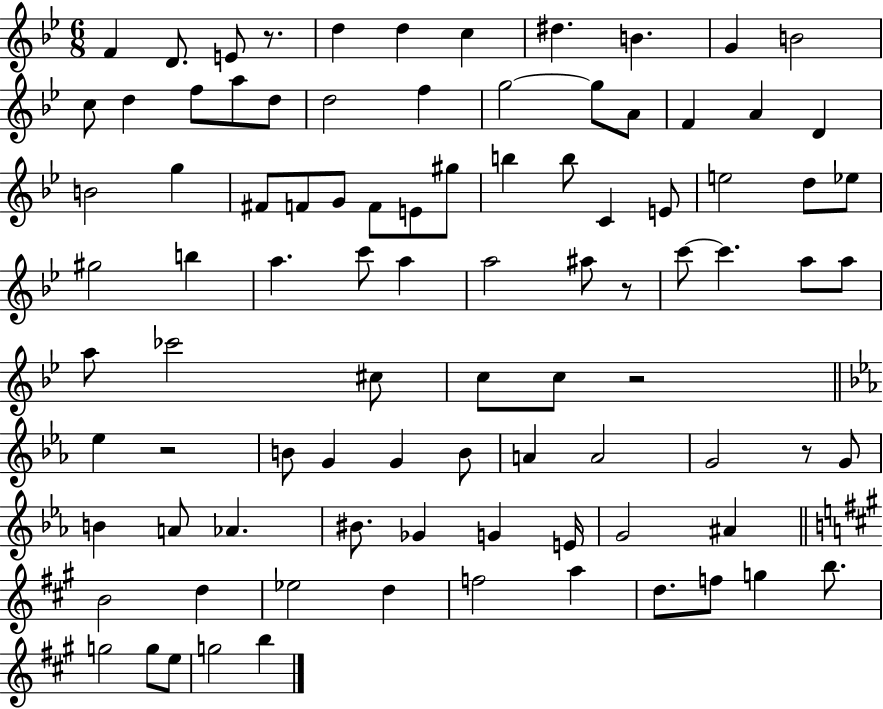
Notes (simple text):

F4/q D4/e. E4/e R/e. D5/q D5/q C5/q D#5/q. B4/q. G4/q B4/h C5/e D5/q F5/e A5/e D5/e D5/h F5/q G5/h G5/e A4/e F4/q A4/q D4/q B4/h G5/q F#4/e F4/e G4/e F4/e E4/e G#5/e B5/q B5/e C4/q E4/e E5/h D5/e Eb5/e G#5/h B5/q A5/q. C6/e A5/q A5/h A#5/e R/e C6/e C6/q. A5/e A5/e A5/e Cb6/h C#5/e C5/e C5/e R/h Eb5/q R/h B4/e G4/q G4/q B4/e A4/q A4/h G4/h R/e G4/e B4/q A4/e Ab4/q. B#4/e. Gb4/q G4/q E4/s G4/h A#4/q B4/h D5/q Eb5/h D5/q F5/h A5/q D5/e. F5/e G5/q B5/e. G5/h G5/e E5/e G5/h B5/q